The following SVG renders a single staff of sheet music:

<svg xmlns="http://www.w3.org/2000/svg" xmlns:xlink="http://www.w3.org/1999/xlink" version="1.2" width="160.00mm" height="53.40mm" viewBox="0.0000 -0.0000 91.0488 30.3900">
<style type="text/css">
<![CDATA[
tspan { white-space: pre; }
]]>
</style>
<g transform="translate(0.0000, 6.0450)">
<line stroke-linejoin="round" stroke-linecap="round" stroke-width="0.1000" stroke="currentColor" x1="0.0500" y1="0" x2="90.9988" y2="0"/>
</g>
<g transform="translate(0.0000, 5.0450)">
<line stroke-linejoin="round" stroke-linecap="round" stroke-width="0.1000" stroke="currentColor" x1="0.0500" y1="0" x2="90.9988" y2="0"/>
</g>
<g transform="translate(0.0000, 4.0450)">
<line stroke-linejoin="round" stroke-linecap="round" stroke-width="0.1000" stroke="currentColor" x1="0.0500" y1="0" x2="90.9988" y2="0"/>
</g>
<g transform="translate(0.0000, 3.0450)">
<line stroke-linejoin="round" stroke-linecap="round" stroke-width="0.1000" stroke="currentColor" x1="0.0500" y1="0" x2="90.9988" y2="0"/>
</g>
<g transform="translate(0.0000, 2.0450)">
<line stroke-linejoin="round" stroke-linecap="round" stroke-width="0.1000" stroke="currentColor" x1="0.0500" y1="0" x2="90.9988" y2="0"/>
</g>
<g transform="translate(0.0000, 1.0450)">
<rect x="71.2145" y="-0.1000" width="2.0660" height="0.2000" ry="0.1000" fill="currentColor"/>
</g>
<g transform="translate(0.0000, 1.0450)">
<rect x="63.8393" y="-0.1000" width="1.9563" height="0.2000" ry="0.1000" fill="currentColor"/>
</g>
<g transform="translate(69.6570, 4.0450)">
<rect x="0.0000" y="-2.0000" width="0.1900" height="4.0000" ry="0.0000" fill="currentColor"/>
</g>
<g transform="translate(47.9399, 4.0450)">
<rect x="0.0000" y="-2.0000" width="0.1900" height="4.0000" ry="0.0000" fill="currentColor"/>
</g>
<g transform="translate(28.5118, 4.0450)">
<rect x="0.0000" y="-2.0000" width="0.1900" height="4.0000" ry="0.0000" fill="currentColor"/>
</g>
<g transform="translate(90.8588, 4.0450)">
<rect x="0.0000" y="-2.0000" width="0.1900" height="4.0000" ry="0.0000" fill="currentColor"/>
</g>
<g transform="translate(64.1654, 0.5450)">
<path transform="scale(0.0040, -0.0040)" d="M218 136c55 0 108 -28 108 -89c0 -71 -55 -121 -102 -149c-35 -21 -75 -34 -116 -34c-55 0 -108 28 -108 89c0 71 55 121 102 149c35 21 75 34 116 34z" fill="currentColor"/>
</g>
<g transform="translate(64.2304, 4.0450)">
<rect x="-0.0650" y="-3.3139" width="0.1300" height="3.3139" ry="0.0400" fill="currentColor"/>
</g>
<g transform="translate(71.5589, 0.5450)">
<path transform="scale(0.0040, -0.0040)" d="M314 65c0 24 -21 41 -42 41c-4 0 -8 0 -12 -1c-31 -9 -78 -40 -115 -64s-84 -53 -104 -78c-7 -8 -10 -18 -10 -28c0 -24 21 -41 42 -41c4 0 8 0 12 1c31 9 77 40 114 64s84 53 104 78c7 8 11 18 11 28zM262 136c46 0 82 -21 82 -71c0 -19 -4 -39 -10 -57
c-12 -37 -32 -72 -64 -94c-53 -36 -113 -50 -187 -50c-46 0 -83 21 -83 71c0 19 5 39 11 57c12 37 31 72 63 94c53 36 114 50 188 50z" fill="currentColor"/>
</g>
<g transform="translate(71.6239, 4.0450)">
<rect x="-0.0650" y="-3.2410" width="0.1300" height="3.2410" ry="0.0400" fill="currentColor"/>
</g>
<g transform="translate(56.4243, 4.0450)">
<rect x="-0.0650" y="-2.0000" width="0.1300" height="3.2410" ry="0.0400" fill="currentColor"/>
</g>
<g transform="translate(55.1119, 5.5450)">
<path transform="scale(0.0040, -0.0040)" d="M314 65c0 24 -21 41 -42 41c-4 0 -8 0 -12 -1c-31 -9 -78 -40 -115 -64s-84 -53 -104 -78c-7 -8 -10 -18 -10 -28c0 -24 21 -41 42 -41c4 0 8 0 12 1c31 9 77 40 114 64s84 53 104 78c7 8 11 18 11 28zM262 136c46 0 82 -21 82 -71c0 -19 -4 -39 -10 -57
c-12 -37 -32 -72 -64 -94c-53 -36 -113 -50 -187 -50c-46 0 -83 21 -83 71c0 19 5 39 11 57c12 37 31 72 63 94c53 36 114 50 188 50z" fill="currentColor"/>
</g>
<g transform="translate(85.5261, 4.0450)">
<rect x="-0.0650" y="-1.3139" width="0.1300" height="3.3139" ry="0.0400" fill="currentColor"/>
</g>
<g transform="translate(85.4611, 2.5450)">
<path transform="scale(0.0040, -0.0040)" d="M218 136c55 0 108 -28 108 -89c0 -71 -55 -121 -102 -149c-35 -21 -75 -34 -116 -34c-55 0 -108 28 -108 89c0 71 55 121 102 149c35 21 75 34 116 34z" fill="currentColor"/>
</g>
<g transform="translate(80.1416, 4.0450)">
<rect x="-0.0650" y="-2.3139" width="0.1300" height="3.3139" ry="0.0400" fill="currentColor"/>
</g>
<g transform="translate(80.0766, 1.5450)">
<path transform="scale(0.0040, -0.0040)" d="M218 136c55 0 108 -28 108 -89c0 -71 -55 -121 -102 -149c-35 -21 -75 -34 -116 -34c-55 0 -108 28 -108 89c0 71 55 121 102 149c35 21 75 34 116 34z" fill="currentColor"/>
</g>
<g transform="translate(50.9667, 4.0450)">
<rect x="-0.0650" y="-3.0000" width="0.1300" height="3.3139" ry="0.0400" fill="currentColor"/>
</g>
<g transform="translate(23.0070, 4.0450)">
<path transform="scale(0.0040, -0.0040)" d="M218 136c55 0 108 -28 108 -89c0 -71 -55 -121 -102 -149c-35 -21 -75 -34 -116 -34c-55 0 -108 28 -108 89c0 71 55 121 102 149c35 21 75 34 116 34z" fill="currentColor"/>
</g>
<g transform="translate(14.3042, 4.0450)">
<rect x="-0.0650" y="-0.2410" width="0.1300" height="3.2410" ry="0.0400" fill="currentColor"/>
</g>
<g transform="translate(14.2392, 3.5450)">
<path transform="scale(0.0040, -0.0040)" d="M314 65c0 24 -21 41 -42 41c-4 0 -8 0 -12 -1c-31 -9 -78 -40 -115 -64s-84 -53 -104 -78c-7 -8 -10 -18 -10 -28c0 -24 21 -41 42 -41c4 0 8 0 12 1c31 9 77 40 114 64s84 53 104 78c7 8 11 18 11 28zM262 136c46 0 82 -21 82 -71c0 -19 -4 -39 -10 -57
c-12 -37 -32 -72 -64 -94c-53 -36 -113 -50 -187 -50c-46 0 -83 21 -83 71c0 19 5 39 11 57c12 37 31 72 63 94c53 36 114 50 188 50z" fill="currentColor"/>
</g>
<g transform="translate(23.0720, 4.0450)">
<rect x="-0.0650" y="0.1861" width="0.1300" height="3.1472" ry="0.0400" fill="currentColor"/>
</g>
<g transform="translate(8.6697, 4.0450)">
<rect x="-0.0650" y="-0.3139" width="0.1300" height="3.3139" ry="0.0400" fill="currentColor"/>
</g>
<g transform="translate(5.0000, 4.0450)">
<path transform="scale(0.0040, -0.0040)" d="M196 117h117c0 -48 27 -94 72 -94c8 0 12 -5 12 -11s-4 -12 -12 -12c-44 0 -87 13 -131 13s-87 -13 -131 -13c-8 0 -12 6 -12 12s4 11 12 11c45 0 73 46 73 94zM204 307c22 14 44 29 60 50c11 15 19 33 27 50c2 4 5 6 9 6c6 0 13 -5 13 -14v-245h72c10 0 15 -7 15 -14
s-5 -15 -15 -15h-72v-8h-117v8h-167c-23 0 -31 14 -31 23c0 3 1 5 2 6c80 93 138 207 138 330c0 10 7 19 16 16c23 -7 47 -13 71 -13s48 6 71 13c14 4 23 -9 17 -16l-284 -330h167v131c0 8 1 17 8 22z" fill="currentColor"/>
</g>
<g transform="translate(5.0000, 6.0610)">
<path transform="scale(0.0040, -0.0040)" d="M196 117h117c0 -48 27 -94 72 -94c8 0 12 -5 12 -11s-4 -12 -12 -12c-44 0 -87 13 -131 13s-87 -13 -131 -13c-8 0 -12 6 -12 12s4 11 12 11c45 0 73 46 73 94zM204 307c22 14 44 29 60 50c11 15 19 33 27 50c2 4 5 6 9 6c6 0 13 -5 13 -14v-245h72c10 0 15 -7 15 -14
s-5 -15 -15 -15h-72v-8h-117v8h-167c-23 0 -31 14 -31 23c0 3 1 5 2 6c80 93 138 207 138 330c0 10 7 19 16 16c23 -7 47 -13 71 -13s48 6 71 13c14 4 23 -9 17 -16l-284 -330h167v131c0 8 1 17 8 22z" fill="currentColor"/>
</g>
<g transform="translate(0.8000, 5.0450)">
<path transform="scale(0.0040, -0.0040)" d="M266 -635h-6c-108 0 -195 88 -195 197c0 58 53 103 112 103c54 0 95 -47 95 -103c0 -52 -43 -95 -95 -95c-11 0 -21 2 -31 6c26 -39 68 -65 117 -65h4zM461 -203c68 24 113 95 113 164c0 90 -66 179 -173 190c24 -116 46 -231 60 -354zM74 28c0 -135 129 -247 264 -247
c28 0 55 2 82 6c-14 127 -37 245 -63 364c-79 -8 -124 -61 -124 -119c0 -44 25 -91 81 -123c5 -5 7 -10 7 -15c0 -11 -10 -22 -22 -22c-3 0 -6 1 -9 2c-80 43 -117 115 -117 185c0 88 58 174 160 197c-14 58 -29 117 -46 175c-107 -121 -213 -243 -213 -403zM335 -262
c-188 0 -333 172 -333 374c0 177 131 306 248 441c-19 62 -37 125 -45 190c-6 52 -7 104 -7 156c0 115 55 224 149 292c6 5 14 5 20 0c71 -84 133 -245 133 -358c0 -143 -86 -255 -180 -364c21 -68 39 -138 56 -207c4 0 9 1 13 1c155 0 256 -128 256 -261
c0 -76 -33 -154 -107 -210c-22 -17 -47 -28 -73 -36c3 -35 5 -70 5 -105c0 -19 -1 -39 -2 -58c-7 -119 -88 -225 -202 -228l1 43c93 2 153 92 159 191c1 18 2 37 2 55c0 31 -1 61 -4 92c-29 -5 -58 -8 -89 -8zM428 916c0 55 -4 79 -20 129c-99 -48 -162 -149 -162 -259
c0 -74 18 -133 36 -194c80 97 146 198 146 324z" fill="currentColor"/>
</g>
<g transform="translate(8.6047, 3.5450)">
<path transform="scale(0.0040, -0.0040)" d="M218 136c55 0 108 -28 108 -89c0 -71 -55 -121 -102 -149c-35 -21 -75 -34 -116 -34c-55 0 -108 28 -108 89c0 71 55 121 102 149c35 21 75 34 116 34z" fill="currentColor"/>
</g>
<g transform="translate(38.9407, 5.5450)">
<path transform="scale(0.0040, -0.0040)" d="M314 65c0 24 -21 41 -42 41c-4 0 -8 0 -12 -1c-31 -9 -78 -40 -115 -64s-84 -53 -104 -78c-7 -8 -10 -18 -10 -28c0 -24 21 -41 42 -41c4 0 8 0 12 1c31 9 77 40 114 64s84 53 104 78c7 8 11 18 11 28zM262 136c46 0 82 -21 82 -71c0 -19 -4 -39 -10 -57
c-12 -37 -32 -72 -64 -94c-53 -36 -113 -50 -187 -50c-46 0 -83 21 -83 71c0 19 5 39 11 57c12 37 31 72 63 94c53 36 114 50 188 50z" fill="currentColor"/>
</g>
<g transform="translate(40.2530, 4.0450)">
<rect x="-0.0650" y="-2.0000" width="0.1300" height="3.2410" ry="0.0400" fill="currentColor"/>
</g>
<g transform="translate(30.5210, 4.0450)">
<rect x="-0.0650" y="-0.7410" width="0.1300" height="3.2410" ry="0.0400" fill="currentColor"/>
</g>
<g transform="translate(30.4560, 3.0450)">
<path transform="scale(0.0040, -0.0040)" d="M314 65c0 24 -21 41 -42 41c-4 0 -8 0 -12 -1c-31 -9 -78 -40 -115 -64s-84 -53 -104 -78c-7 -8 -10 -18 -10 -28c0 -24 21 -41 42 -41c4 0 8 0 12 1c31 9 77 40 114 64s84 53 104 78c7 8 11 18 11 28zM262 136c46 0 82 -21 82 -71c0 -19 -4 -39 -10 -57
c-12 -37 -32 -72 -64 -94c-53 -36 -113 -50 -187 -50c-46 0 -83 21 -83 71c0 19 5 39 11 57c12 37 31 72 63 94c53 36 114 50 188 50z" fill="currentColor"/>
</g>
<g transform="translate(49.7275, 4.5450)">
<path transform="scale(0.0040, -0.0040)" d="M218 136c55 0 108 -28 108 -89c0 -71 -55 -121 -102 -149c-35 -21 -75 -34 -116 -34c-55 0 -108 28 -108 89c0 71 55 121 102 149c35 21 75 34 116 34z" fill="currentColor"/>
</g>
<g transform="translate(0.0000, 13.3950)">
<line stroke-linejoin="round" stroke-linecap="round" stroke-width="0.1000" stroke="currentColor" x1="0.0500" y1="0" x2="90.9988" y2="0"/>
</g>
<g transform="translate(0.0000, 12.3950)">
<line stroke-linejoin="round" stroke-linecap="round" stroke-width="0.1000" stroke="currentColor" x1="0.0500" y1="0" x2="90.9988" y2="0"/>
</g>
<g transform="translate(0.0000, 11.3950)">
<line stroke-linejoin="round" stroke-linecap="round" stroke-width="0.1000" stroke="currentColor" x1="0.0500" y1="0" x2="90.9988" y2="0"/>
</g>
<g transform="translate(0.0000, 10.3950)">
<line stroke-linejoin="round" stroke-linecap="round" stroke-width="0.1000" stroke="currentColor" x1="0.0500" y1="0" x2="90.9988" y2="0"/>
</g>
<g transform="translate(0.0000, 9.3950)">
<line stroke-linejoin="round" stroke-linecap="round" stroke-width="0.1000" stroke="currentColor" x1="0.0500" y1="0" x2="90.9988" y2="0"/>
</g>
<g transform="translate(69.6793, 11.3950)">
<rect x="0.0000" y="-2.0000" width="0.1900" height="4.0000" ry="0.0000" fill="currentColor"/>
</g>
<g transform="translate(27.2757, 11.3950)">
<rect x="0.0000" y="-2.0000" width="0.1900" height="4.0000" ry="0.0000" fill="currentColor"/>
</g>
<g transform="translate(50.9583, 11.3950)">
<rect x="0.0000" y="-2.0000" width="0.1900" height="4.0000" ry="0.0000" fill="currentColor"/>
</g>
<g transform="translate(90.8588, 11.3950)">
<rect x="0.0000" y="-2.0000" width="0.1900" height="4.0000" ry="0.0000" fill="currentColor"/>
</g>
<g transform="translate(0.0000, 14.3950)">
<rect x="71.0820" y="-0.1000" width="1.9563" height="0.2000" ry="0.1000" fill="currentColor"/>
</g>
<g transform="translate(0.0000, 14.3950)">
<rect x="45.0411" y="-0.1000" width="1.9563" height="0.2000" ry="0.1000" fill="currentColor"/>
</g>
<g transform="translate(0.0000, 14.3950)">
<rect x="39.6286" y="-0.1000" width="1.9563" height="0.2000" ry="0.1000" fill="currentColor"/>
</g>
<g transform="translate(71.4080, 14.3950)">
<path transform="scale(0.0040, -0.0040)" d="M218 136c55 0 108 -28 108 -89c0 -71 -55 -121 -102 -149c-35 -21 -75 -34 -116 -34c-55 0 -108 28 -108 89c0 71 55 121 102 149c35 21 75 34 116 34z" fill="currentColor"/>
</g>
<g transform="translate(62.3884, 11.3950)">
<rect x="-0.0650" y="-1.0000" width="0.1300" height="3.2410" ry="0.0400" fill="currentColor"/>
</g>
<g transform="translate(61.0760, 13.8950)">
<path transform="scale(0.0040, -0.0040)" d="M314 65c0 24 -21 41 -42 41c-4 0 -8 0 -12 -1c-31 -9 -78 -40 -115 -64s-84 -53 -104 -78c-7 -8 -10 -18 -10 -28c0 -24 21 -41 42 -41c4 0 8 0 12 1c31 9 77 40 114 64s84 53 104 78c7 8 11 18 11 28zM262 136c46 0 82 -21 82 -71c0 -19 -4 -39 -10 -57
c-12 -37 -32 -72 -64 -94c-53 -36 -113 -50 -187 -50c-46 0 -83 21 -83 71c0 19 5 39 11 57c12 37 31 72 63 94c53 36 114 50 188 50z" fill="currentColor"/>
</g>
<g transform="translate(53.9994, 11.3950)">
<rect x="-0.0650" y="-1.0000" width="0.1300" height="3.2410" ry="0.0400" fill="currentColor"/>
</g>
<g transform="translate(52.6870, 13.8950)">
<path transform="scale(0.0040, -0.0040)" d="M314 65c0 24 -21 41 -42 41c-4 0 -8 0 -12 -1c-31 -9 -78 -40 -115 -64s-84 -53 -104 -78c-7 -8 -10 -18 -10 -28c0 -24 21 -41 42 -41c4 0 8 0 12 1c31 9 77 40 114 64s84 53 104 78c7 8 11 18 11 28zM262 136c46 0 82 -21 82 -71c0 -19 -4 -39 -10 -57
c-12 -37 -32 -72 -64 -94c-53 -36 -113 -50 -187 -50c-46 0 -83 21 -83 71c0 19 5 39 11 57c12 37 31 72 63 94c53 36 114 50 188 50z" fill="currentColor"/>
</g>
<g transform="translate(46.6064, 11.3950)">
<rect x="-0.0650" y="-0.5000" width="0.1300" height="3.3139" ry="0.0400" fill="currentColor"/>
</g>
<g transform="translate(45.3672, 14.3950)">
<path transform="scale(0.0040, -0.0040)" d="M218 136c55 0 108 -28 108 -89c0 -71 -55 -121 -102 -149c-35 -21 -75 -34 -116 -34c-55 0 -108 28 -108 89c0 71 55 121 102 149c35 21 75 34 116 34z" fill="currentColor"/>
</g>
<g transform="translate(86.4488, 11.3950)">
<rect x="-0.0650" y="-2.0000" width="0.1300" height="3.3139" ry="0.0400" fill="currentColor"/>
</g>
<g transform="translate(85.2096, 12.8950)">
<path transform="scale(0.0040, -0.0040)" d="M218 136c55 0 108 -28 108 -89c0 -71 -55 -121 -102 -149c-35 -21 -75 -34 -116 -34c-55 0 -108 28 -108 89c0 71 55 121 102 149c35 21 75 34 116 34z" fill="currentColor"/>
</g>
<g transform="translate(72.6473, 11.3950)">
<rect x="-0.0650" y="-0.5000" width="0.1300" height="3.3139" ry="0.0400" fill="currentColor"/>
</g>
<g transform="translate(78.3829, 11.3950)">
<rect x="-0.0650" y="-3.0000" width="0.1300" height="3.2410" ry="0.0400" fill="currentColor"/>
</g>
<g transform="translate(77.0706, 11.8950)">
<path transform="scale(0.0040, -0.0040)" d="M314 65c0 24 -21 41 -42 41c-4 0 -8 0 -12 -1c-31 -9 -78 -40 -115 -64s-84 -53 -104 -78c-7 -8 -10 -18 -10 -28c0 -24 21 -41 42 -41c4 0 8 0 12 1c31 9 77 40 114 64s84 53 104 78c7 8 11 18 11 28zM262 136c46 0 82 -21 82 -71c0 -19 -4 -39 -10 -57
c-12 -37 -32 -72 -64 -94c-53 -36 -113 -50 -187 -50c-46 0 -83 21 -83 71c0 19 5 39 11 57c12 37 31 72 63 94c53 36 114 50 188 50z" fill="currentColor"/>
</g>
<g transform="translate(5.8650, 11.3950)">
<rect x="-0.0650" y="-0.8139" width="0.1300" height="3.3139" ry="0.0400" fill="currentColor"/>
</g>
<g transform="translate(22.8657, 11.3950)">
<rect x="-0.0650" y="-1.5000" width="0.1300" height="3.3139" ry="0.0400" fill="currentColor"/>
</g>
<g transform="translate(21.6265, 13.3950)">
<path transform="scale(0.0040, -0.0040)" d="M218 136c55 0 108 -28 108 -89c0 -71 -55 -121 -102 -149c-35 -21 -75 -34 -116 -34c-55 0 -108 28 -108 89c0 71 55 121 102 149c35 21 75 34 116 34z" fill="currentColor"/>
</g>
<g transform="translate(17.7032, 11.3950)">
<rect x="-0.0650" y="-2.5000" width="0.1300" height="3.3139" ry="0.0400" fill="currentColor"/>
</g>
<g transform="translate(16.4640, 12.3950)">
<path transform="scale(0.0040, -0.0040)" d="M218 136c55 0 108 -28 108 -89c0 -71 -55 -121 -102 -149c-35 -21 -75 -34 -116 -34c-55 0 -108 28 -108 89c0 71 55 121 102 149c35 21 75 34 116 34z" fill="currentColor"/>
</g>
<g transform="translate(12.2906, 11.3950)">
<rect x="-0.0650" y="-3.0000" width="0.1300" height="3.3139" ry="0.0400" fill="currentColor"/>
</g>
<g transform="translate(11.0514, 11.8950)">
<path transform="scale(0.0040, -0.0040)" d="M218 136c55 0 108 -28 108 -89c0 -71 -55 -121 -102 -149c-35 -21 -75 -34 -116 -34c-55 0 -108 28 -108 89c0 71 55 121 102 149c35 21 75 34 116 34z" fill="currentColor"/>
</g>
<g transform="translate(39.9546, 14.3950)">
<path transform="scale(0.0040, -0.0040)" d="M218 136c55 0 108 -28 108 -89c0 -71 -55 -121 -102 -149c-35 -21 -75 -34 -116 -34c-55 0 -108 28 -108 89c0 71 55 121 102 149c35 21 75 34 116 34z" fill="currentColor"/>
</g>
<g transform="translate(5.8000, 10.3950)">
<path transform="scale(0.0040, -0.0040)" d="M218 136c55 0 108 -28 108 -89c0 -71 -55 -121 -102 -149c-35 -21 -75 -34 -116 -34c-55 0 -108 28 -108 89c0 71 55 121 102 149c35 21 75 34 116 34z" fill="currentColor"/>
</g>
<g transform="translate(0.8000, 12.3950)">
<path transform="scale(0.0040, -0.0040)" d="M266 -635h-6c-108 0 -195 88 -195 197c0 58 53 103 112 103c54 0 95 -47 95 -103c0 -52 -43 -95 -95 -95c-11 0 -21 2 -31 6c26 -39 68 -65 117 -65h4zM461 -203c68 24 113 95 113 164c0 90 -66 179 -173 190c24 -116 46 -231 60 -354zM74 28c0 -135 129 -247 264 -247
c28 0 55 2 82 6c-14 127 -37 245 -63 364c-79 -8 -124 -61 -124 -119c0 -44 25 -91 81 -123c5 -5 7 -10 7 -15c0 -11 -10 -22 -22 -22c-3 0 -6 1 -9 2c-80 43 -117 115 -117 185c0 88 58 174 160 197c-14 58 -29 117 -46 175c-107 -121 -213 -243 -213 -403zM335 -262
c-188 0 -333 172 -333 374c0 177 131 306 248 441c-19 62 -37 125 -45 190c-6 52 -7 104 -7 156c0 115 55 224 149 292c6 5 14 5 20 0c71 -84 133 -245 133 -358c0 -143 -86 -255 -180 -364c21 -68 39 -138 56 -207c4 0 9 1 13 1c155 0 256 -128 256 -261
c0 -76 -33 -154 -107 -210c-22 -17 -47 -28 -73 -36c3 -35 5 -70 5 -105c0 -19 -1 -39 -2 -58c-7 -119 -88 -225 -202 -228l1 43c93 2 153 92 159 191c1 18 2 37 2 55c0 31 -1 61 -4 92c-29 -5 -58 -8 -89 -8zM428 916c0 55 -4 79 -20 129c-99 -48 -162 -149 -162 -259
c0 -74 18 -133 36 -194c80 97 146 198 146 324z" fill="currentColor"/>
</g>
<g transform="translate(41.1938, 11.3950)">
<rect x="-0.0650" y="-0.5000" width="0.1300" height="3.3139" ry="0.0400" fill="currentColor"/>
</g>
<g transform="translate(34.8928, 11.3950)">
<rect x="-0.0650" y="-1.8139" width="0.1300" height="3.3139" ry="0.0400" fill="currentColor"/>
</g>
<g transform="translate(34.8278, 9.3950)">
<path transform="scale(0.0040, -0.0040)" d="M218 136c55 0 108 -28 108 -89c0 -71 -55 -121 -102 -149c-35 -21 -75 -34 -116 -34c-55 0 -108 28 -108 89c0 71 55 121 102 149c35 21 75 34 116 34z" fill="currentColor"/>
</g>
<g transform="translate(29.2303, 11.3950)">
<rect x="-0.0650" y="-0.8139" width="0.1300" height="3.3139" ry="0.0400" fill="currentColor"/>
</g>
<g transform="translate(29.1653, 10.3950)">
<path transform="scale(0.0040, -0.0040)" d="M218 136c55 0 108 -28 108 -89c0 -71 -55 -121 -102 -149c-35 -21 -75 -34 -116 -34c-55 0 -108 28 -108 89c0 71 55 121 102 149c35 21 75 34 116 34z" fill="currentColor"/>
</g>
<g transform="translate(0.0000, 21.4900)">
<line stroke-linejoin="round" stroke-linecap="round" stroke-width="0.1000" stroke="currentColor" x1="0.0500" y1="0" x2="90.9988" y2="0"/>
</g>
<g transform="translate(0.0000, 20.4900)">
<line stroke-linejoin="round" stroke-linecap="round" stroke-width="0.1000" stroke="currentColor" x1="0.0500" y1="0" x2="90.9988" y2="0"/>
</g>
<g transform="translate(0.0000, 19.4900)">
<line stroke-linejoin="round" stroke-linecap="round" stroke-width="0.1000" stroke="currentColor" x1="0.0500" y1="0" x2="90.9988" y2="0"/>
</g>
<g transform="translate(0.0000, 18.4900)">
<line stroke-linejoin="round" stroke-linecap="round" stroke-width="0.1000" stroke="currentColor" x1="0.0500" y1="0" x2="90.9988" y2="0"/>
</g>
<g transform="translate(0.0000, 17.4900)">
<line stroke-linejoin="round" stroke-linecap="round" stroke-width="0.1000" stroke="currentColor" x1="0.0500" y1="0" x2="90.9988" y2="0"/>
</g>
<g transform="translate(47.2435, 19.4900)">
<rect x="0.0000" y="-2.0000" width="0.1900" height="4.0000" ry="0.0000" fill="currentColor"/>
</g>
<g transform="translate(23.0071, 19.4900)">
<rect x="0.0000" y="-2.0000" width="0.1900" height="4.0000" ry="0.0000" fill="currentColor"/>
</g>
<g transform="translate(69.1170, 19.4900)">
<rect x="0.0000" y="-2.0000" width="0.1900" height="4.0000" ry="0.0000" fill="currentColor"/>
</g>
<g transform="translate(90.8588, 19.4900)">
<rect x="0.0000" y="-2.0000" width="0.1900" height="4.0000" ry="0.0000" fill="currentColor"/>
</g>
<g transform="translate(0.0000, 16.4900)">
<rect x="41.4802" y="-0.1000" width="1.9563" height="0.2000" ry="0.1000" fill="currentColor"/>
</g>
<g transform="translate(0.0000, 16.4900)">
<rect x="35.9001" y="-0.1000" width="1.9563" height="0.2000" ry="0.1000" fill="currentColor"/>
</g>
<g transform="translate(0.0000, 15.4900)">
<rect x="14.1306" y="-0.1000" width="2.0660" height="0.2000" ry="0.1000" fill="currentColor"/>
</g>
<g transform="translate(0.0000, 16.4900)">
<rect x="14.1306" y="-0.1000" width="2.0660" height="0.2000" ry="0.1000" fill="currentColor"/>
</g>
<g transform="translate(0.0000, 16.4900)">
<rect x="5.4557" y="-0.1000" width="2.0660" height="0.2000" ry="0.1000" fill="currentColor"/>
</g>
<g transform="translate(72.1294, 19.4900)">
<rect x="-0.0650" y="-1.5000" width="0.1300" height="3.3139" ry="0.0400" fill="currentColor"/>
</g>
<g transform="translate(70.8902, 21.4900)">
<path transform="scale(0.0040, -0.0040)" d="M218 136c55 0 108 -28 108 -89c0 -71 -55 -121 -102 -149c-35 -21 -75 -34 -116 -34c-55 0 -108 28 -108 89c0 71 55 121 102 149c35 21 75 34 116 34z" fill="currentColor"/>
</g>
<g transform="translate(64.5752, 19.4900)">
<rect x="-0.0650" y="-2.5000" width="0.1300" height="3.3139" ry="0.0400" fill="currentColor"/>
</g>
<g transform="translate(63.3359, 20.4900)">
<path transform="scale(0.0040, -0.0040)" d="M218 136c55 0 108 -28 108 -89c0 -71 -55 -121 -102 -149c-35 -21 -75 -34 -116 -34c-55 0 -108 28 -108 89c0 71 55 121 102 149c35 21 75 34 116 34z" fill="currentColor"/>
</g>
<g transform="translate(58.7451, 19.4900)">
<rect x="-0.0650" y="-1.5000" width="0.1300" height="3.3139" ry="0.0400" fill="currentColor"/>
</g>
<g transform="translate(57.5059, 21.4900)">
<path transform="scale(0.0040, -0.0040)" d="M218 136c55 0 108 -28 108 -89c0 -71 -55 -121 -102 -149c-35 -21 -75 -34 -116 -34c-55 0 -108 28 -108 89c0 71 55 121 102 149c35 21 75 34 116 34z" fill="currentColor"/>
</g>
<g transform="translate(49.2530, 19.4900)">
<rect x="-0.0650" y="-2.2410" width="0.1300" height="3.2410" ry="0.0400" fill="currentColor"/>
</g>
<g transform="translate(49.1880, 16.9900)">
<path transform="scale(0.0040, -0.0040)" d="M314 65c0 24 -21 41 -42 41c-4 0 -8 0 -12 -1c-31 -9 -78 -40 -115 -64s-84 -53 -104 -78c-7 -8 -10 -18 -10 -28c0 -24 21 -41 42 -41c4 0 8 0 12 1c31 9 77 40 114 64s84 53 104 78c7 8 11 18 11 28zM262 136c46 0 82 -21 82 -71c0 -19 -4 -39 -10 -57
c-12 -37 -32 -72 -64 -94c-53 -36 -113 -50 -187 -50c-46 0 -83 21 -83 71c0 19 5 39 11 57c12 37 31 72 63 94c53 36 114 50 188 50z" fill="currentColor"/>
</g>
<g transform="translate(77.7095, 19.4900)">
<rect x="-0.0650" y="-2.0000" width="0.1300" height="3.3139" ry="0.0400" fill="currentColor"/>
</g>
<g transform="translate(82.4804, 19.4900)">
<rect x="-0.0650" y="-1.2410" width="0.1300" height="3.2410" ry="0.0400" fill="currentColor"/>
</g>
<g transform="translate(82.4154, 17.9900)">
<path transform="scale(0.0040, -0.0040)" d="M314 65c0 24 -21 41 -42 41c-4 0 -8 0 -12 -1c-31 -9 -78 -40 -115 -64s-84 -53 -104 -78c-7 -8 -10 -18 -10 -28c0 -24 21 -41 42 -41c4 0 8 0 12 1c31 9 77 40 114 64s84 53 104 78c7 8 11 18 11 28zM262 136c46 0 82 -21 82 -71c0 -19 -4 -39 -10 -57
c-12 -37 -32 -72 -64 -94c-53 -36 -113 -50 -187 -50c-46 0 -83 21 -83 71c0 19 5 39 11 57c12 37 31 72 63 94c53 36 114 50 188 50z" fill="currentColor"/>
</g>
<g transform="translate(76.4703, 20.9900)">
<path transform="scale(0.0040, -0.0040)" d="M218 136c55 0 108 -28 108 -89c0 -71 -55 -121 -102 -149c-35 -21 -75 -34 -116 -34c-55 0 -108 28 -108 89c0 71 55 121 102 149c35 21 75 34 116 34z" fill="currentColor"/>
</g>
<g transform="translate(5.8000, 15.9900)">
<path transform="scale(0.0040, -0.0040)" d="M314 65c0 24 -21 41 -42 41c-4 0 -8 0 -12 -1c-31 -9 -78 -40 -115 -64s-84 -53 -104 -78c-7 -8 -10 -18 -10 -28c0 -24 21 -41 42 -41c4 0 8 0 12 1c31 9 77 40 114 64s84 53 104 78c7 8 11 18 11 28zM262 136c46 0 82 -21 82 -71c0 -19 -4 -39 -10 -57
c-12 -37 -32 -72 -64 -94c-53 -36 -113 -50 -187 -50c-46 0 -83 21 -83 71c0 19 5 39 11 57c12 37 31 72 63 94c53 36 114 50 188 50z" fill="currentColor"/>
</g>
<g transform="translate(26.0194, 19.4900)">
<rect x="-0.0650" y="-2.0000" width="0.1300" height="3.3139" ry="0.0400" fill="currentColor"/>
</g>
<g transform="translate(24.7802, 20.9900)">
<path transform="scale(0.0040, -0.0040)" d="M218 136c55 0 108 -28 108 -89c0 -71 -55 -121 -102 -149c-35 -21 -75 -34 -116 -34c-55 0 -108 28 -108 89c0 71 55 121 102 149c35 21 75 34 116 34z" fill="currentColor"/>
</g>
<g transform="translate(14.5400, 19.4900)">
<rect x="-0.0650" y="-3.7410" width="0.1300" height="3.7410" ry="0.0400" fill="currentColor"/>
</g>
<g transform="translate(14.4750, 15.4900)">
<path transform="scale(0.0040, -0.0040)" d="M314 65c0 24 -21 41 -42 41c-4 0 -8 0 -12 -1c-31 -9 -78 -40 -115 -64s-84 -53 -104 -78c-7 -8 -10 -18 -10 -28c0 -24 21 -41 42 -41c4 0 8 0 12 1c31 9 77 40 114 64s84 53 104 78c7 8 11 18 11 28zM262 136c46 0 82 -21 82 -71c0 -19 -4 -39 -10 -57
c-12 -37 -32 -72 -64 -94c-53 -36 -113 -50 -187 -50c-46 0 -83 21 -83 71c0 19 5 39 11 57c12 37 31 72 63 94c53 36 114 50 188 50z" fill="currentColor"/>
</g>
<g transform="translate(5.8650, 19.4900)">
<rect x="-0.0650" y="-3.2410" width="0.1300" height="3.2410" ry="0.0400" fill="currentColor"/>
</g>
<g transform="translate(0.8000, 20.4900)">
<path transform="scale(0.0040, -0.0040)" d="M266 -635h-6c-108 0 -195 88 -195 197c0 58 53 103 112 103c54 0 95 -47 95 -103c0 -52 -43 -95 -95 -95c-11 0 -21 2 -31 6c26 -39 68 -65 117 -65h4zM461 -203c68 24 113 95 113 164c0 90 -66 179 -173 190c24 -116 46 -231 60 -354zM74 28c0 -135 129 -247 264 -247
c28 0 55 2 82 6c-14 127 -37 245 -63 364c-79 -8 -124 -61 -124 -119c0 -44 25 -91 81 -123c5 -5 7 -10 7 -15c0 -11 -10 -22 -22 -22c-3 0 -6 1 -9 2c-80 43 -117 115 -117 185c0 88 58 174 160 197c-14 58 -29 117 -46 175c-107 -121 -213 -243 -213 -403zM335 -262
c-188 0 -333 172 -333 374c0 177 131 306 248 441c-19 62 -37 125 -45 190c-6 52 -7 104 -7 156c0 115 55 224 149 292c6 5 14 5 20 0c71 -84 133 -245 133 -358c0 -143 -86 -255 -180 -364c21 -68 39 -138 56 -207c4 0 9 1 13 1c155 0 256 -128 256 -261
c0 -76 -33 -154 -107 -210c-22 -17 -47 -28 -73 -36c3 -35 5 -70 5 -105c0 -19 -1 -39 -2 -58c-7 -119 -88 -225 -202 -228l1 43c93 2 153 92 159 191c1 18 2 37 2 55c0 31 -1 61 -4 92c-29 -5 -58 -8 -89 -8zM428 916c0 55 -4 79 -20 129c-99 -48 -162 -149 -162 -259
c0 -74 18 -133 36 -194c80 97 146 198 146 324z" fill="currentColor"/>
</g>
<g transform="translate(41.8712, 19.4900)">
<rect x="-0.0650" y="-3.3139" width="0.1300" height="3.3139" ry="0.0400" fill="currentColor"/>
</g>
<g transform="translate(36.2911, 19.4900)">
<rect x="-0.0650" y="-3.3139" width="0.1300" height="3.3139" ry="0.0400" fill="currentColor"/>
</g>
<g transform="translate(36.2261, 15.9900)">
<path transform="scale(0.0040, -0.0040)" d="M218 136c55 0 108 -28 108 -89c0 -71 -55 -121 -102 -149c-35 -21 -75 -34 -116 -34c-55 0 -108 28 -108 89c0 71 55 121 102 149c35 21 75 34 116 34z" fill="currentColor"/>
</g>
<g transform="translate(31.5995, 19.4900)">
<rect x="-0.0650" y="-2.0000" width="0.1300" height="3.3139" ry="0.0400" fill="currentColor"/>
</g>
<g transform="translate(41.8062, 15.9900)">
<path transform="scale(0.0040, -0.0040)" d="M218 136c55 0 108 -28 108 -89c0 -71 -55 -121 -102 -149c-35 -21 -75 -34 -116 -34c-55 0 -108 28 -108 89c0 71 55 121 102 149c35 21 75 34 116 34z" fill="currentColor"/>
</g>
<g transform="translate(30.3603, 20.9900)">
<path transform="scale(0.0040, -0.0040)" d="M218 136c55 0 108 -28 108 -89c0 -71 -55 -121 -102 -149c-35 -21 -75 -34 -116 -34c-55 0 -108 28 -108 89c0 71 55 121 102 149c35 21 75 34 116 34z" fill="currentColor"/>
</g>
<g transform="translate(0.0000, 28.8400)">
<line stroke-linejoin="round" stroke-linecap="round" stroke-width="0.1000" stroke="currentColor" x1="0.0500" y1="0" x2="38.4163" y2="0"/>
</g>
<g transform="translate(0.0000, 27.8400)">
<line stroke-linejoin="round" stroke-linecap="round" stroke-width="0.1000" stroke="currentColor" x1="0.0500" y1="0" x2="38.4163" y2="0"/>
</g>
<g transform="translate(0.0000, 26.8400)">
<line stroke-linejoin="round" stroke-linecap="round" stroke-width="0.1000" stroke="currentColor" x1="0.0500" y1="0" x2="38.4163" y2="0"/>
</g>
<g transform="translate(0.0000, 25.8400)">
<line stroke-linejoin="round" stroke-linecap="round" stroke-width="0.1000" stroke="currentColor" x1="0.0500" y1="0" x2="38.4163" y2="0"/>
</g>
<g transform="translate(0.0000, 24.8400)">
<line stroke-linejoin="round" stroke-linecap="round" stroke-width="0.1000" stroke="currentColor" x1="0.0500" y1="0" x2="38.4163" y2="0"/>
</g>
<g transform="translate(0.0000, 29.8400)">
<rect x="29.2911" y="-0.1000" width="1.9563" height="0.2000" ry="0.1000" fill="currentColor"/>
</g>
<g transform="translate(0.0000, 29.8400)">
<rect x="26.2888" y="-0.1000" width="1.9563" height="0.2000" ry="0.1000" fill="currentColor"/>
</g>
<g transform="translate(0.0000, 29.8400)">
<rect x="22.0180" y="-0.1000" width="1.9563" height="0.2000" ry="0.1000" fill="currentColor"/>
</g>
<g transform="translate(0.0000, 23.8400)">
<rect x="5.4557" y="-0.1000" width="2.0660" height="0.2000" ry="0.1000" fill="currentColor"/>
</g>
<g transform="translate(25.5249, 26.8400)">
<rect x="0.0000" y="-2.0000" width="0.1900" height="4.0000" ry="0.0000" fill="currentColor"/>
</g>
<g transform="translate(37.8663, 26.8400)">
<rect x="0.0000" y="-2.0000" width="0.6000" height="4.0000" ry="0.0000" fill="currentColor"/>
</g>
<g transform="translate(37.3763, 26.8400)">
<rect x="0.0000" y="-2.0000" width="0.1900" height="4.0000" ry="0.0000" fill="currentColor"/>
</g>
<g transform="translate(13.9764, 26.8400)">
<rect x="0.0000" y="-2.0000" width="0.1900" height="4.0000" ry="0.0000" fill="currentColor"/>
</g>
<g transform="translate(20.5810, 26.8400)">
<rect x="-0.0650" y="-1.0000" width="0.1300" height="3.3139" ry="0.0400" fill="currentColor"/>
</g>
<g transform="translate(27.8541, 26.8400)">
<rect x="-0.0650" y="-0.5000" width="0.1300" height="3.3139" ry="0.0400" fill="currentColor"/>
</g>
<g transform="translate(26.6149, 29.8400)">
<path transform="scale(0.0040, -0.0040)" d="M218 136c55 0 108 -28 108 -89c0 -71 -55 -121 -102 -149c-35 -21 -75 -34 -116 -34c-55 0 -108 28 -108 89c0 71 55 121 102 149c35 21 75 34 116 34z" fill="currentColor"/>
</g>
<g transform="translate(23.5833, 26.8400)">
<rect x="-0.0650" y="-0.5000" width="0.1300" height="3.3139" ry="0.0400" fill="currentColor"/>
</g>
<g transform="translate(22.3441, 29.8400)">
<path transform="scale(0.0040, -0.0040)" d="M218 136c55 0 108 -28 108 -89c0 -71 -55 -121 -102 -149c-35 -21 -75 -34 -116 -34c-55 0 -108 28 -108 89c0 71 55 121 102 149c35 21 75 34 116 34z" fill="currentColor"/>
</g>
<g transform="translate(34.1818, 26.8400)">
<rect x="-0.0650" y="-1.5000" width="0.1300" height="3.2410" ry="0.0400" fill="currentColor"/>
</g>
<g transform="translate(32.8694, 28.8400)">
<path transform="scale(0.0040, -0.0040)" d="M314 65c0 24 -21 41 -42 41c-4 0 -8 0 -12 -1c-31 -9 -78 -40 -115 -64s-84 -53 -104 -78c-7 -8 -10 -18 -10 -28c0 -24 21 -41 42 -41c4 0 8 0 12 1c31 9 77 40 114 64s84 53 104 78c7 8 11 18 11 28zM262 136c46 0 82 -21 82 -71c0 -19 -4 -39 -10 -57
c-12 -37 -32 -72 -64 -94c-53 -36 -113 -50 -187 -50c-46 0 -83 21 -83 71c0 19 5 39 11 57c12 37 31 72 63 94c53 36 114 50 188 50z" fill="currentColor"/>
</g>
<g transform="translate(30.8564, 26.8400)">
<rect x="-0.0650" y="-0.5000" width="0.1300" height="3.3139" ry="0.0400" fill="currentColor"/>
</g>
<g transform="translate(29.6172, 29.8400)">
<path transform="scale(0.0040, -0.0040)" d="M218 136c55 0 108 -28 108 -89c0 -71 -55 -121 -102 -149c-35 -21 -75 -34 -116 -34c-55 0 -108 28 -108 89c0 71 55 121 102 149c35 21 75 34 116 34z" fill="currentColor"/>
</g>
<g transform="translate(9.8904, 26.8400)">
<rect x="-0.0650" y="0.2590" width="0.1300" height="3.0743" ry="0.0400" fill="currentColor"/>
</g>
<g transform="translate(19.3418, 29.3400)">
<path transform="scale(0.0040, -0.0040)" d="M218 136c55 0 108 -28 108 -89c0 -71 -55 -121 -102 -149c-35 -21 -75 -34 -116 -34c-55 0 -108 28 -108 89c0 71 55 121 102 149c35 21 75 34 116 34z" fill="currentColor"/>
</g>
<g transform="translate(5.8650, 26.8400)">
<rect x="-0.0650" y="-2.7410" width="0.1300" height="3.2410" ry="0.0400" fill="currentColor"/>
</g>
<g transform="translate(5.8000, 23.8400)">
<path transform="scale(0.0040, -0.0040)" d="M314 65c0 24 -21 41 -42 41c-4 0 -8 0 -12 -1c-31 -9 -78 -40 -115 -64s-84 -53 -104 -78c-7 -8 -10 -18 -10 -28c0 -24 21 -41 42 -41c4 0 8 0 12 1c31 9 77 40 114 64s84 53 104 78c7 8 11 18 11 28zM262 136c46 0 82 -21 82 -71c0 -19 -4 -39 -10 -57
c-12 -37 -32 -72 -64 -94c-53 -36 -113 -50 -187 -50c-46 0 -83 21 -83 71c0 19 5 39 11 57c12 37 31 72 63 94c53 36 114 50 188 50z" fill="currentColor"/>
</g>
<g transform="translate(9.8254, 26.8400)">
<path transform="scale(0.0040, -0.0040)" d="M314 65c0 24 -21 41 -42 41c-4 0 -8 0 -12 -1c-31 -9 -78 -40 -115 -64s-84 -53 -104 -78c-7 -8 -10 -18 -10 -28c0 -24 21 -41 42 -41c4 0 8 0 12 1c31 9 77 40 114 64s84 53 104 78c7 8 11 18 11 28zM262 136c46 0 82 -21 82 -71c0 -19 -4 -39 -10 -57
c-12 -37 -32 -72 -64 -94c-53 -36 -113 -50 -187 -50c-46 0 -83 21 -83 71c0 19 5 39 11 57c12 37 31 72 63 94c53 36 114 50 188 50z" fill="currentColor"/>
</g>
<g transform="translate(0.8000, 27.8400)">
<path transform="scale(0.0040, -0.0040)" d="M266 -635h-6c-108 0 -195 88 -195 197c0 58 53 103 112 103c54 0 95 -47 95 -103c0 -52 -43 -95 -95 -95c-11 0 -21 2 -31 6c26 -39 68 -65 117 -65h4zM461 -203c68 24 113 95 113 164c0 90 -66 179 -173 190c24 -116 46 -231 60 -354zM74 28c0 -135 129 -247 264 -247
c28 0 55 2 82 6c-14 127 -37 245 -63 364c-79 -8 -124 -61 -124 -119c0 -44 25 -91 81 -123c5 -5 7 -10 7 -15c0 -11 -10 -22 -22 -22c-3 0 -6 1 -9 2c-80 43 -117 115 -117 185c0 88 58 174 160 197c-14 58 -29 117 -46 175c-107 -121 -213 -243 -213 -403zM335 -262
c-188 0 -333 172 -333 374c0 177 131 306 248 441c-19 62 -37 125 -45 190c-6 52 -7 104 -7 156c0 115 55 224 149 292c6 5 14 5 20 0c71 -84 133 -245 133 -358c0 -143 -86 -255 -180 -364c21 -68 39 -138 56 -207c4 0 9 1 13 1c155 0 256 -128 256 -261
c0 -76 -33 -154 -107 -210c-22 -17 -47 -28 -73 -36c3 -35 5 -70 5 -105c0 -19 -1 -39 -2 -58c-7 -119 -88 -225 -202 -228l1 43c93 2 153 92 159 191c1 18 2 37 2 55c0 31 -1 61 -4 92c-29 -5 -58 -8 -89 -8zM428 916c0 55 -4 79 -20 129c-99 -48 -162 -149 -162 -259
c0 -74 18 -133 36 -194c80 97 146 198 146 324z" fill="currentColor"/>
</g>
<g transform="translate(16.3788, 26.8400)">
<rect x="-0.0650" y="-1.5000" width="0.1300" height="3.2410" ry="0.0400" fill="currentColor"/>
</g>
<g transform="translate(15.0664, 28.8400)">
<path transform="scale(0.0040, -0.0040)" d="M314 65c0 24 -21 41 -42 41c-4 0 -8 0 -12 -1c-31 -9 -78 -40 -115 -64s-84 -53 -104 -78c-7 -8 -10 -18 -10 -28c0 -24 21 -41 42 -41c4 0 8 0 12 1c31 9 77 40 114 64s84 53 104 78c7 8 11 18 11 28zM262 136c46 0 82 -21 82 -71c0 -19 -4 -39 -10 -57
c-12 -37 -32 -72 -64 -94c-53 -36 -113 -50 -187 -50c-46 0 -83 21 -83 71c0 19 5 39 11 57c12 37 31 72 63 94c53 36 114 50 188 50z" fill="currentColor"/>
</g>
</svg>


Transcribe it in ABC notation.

X:1
T:
M:4/4
L:1/8
K:C
c2 c4 B2 | d4 F4 | A2 F4 b2 | b4 g2 e2 |
d2 A2 G2 E2 | d2 f2 C2 C2 | D4 D4 | C2 A4 F2 |
b4 c'4 | F2 F2 b2 b2 | g4 E2 G2 | E2 F2 e4 |
a4 B4 | E4 D2 C2 | C2 C2 E4 |]